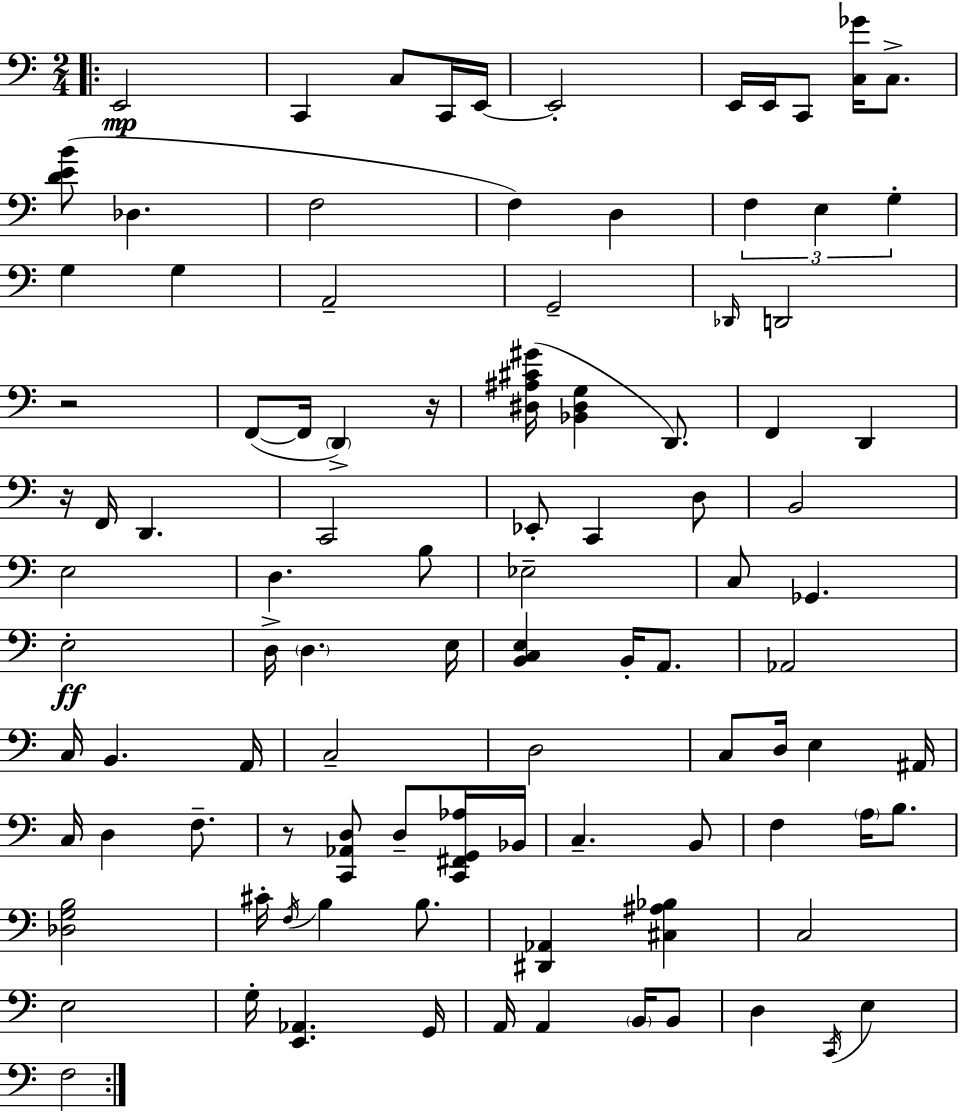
E2/h C2/q C3/e C2/s E2/s E2/h E2/s E2/s C2/e [C3,Gb4]/s C3/e. [D4,E4,B4]/e Db3/q. F3/h F3/q D3/q 3(F3/q E3/q G3/q) G3/q G3/q A2/h G2/h {Db2/s} D2/h R/h F2/e F2/s D2/q R/s [D#3,A#3,C#4,G#4]/s [Bb2,D#3,G3]/q D2/e. F2/q D2/q R/s F2/s D2/q. C2/h Eb2/e C2/q D3/e B2/h E3/h D3/q. B3/e Eb3/h C3/e Gb2/q. E3/h D3/s D3/q. E3/s [B2,C3,E3]/q B2/s A2/e. Ab2/h C3/s B2/q. A2/s C3/h D3/h C3/e D3/s E3/q A#2/s C3/s D3/q F3/e. R/e [C2,Ab2,D3]/e D3/e [C2,F#2,G2,Ab3]/s Bb2/s C3/q. B2/e F3/q A3/s B3/e. [Db3,G3,B3]/h C#4/s {F3/s} B3/q B3/e. [D#2,Ab2]/q [C#3,A#3,Bb3]/q C3/h E3/h G3/s [E2,Ab2]/q. G2/s A2/s A2/q B2/s B2/e D3/q {C2/s} E3/q F3/h